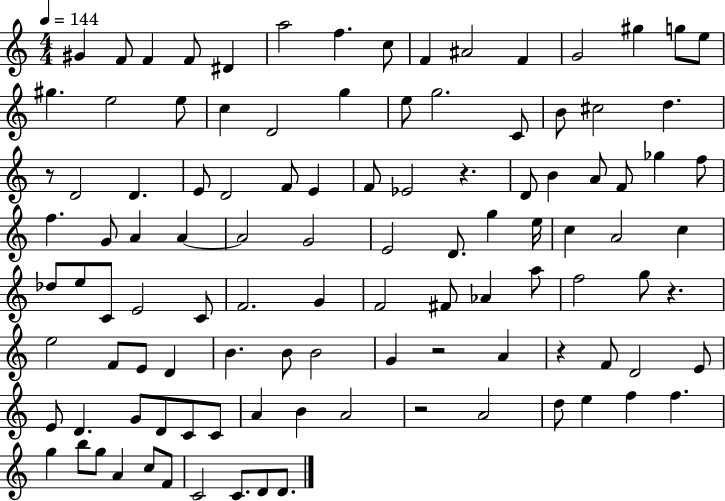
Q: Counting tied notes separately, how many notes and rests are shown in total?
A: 109